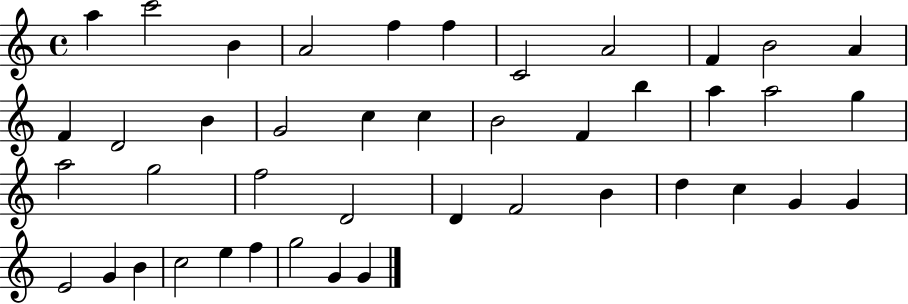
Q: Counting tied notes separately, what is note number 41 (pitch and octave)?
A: G5